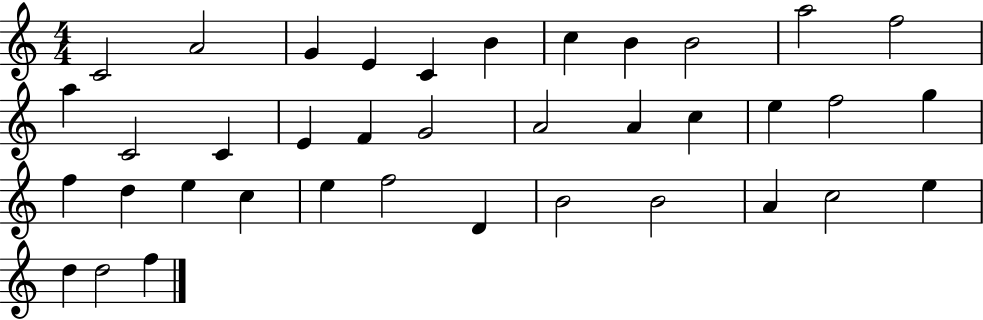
C4/h A4/h G4/q E4/q C4/q B4/q C5/q B4/q B4/h A5/h F5/h A5/q C4/h C4/q E4/q F4/q G4/h A4/h A4/q C5/q E5/q F5/h G5/q F5/q D5/q E5/q C5/q E5/q F5/h D4/q B4/h B4/h A4/q C5/h E5/q D5/q D5/h F5/q